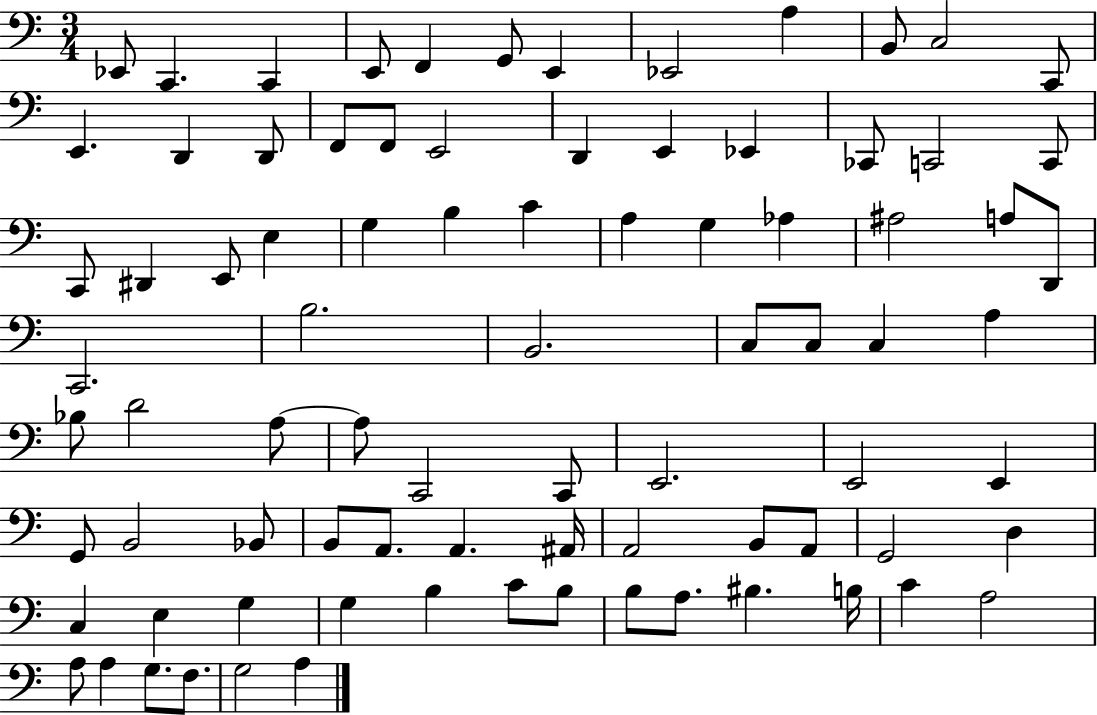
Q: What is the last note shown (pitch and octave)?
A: A3